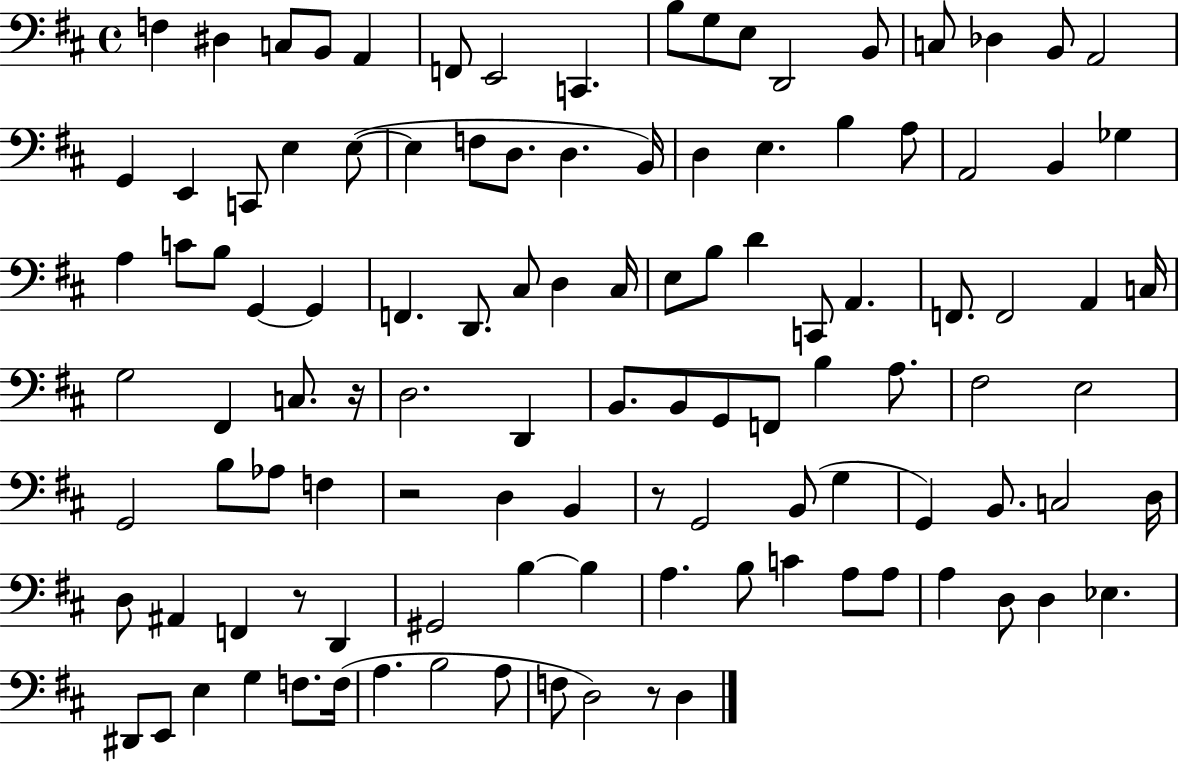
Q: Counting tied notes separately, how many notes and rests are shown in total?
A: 112